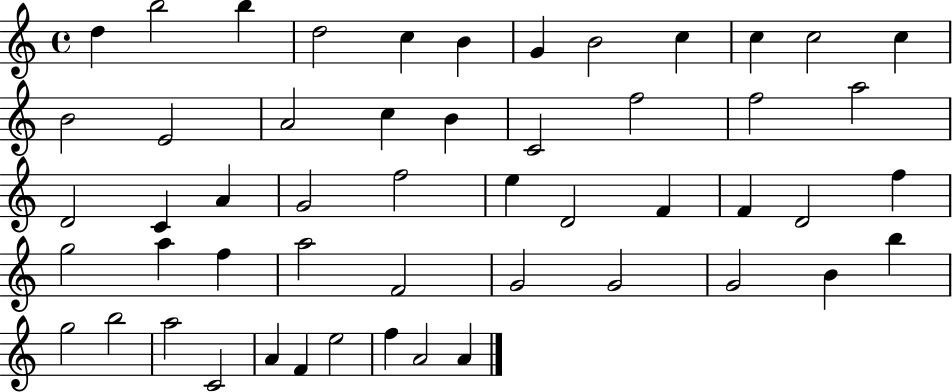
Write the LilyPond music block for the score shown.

{
  \clef treble
  \time 4/4
  \defaultTimeSignature
  \key c \major
  d''4 b''2 b''4 | d''2 c''4 b'4 | g'4 b'2 c''4 | c''4 c''2 c''4 | \break b'2 e'2 | a'2 c''4 b'4 | c'2 f''2 | f''2 a''2 | \break d'2 c'4 a'4 | g'2 f''2 | e''4 d'2 f'4 | f'4 d'2 f''4 | \break g''2 a''4 f''4 | a''2 f'2 | g'2 g'2 | g'2 b'4 b''4 | \break g''2 b''2 | a''2 c'2 | a'4 f'4 e''2 | f''4 a'2 a'4 | \break \bar "|."
}